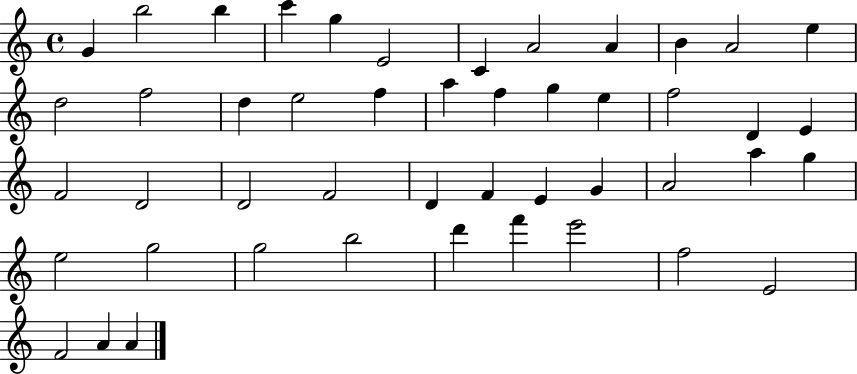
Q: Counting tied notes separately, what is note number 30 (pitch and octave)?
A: F4